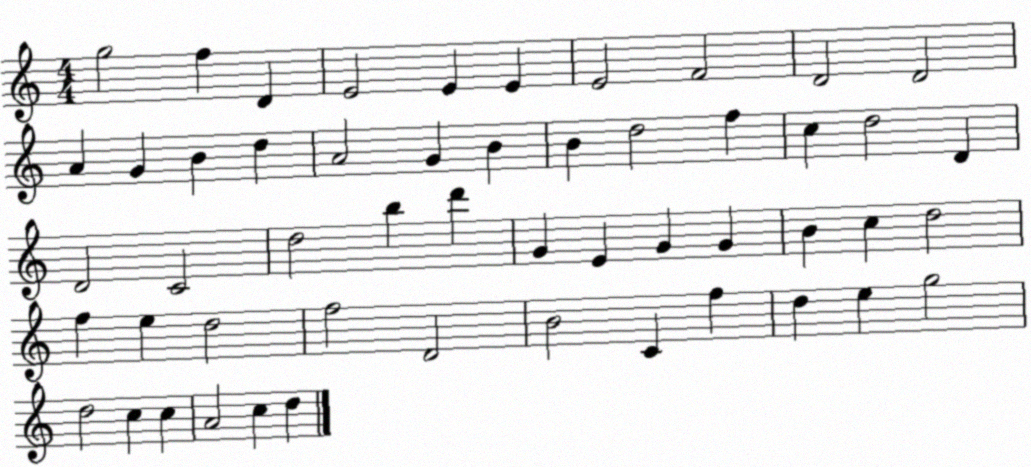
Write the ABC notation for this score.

X:1
T:
M:4/4
L:1/8
K:C
g4 f2 D2 | E4 E2 E2 | E4 F4 | D4 D4 |
A2 G2 B2 d2 | A4 G2 B2 | B2 d4 f2 | c2 d4 D2 |
D4 C4 | d4 b2 d'2 | G2 E2 G2 G2 | B2 c2 d4 |
f2 e2 d4 | f4 D4 | B4 C2 f2 | d2 e2 g4 |
d4 c2 c2 | A4 c2 d2 |]